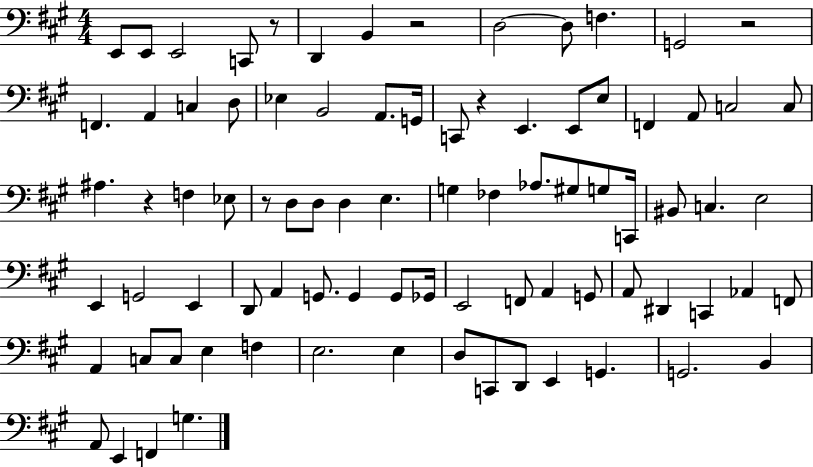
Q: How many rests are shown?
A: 6